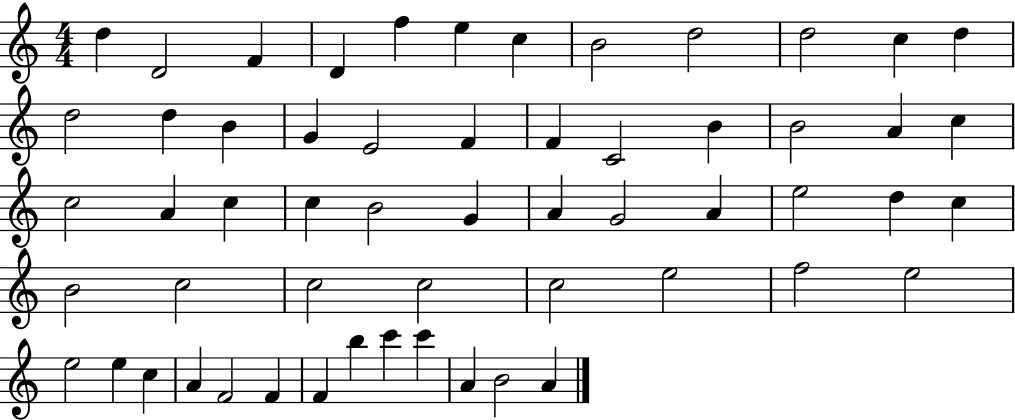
{
  \clef treble
  \numericTimeSignature
  \time 4/4
  \key c \major
  d''4 d'2 f'4 | d'4 f''4 e''4 c''4 | b'2 d''2 | d''2 c''4 d''4 | \break d''2 d''4 b'4 | g'4 e'2 f'4 | f'4 c'2 b'4 | b'2 a'4 c''4 | \break c''2 a'4 c''4 | c''4 b'2 g'4 | a'4 g'2 a'4 | e''2 d''4 c''4 | \break b'2 c''2 | c''2 c''2 | c''2 e''2 | f''2 e''2 | \break e''2 e''4 c''4 | a'4 f'2 f'4 | f'4 b''4 c'''4 c'''4 | a'4 b'2 a'4 | \break \bar "|."
}